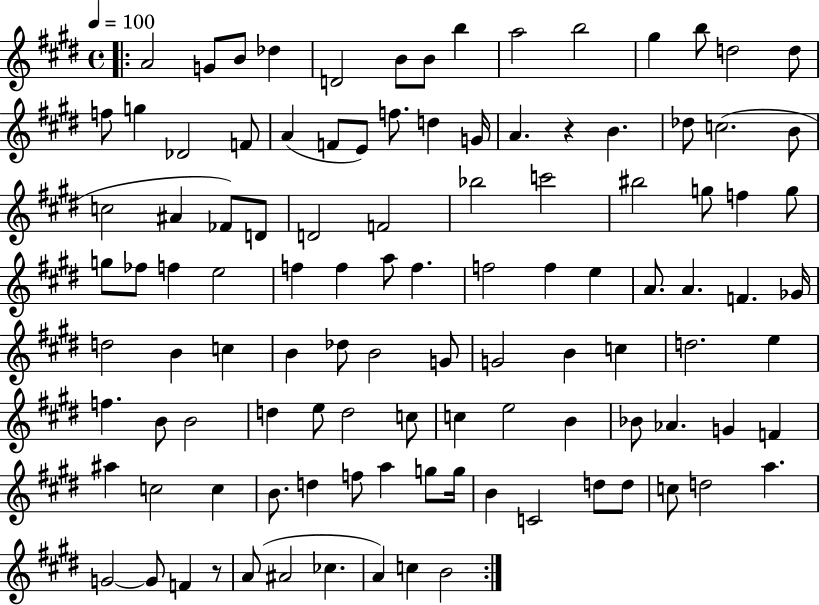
X:1
T:
M:C
L:1/8
Q:1/4=100
K:E
|: A4 =G B _d2 | =D4 B B b2 | a4 b4 | g2 b =d4 =d |
=f =g2 _D4 =F | (A2 =F E) =f3/2 =d2 =G/2 | A3 z2 B3 | _d (=c6 B |
=c4 ^A2 _F) =D | =D4 =F4 | _b4 =c'4 | ^b4 =g =f2 =g |
=g _f =f2 e4 | =f2 =f2 a =f3 | =f4 =f2 e2 | A3/2 A3 =F3 _G/2 |
=d4 B2 =c2 | B2 _d B4 =G | =G4 B2 =c2 | =d6 e2 |
=f3 B B4 | =d2 e =d4 =c | =c2 e4 B2 | _B _A3 =G2 =F2 |
^a2 =c4 =c2 | B3/2 =d2 =f a2 =g =g/2 | B2 =C4 =d =d | =c =d4 a3 |
=G4- =G =F2 z | (A ^A4 _c3 | A2) =c2 B4 :|